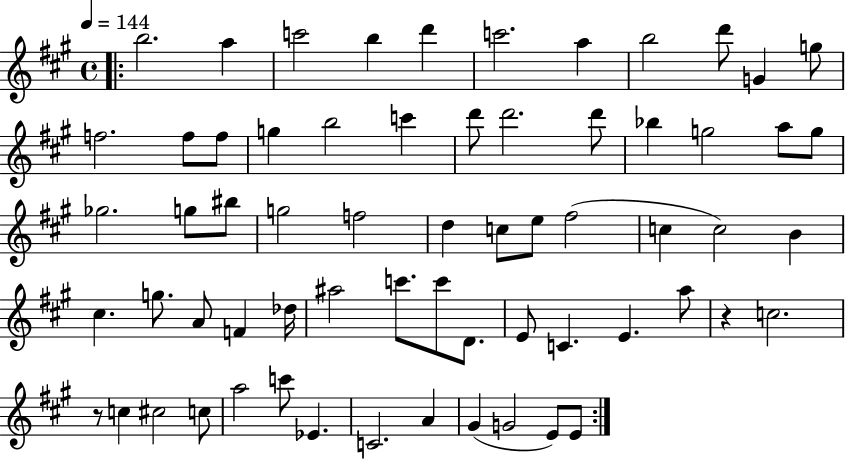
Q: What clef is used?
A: treble